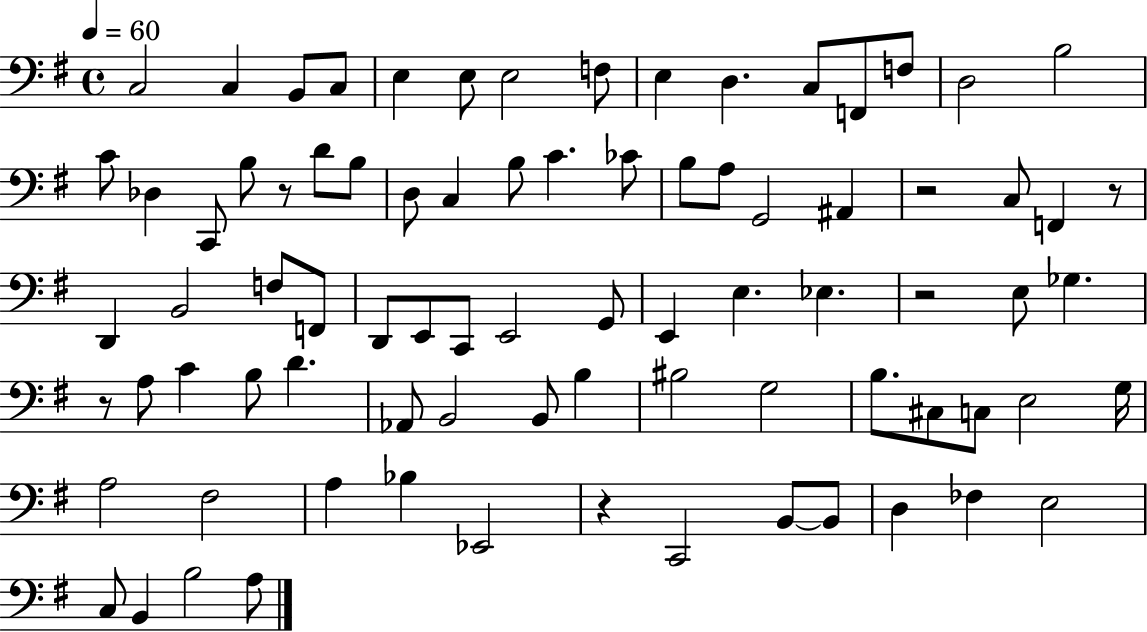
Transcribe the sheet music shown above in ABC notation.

X:1
T:
M:C
L:1/8
Q:1/4=60
K:G clef=bass
C,4 C,2 B,, C, | E,2 E, E,4 =F, | E,2 D,3 C, =F,, =F, | D,4 B,4 |
C _D,2 C,, B, z =D B, | D, C,2 B, C3 _C | B, A, G,,4 ^A,,2 | z4 C, =F,,2 z |
D,,2 B,,4 =F, =F,, | D,, E,, C,, E,,4 G,, | E,,2 E,3 _E,3 | z4 E, _G,3 |
z A, C2 B, D3 | _A,, B,,4 B,, B,2 | ^B,4 G,4 | B,3/2 ^C, =C, E,4 G,/2 |
A,4 F,4 | A,2 _B,2 _E,,4 | z2 C,,4 B,,- B,, | D,2 _F,2 E,4 |
C, B,,2 B,4 A, |]